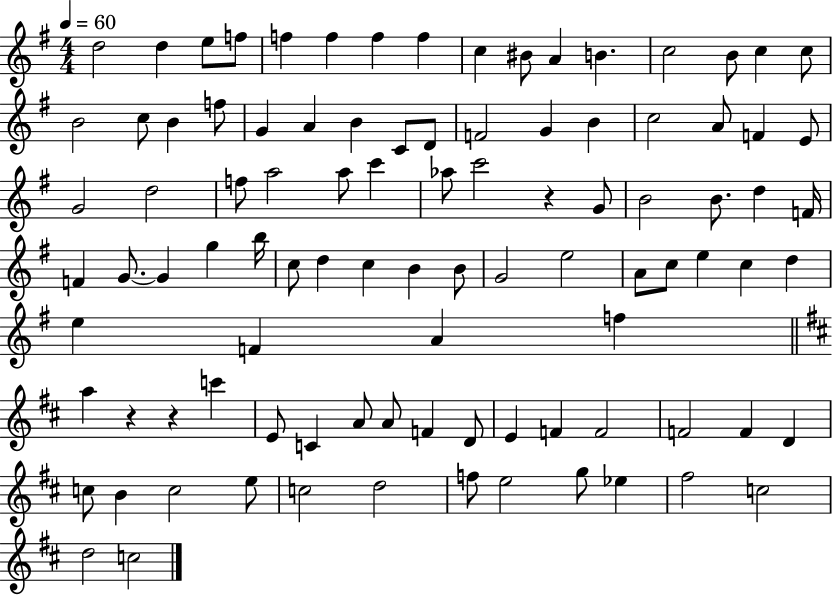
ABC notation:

X:1
T:
M:4/4
L:1/8
Q:1/4=60
K:G
d4 d2 e =f | =f2 =f2 =f2 =f2 | c2 ^B A2 =B3 | c4 B c2 c |
B4 c B2 =f | G2 A2 B2 C D | =F4 G2 B2 | c4 A =F2 E |
G4 d4 | =f a4 a c'2 | _a c'4 z2 G | B4 B3/2 d2 =F/2 |
=F2 G3/2- G2 g2 b/2 | c d2 c2 B2 B | G4 e4 | A c e2 c2 d2 |
e2 =F2 A2 =f2 ||
K:Bm
a2 z2 z2 =c'2 | E =C2 A A =F2 D | E2 =F2 =F4 | =F4 =F2 D2 |
=c B2 =c4 e | =c4 d4 | =f e4 g _e2 | f4 =c4 |
d4 =c4 |]